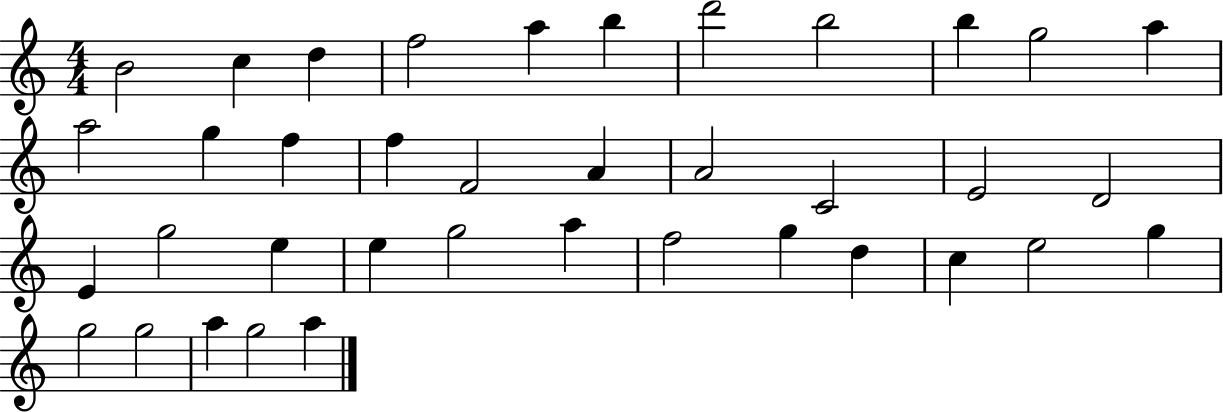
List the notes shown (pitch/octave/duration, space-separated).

B4/h C5/q D5/q F5/h A5/q B5/q D6/h B5/h B5/q G5/h A5/q A5/h G5/q F5/q F5/q F4/h A4/q A4/h C4/h E4/h D4/h E4/q G5/h E5/q E5/q G5/h A5/q F5/h G5/q D5/q C5/q E5/h G5/q G5/h G5/h A5/q G5/h A5/q